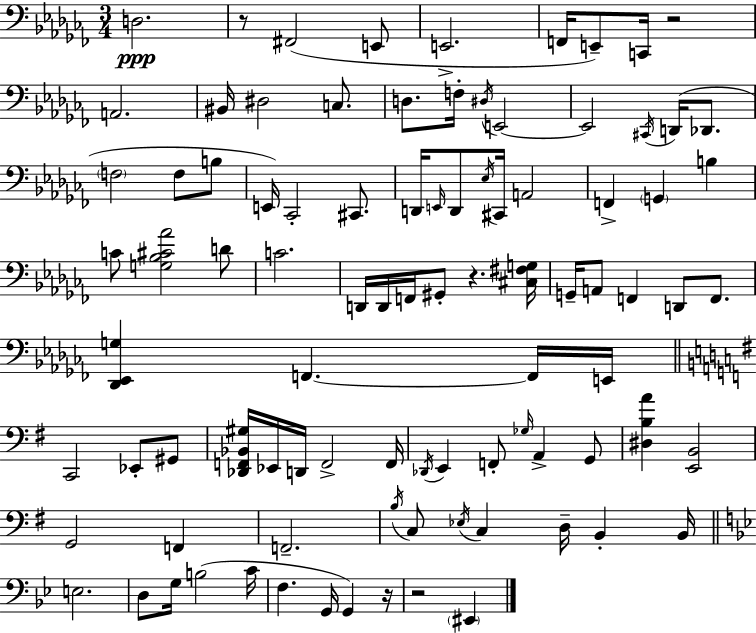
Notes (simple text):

D3/h. R/e F#2/h E2/e E2/h. F2/s E2/e C2/s R/h A2/h. B#2/s D#3/h C3/e. D3/e. F3/s {D#3/s} E2/h E2/h {C#2/s} D2/s Db2/e. F3/h F3/e B3/e E2/s Cb2/h C#2/e. D2/s {E2/s} D2/e {Eb3/s} C#2/s A2/h F2/q G2/q B3/q C4/e [G3,Bb3,C#4,Ab4]/h D4/e C4/h. D2/s D2/s F2/s G#2/e R/q. [C#3,F#3,G3]/s G2/s A2/e F2/q D2/e F2/e. [Db2,Eb2,G3]/q F2/q. F2/s E2/s C2/h Eb2/e G#2/e [Db2,F2,Bb2,G#3]/s Eb2/s D2/s F2/h F2/s {Db2/s} E2/q F2/e {Gb3/s} A2/q G2/e [D#3,B3,A4]/q [E2,B2]/h G2/h F2/q F2/h. {B3/s} C3/e {Eb3/s} C3/q D3/s B2/q B2/s E3/h. D3/e G3/s B3/h C4/s F3/q. G2/s G2/q R/s R/h E#2/q